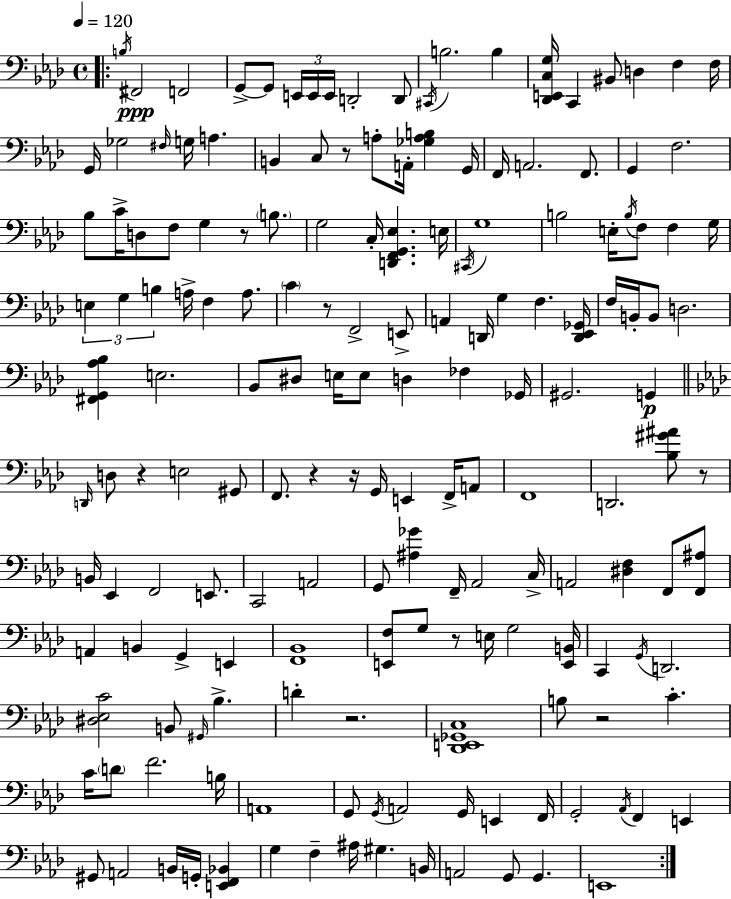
{
  \clef bass
  \time 4/4
  \defaultTimeSignature
  \key aes \major
  \tempo 4 = 120
  \repeat volta 2 { \bar ".|:" \acciaccatura { b16 }\ppp fis,2 f,2 | g,8->~ g,8 \tuplet 3/2 { e,16 e,16 e,16 } d,2-. d,8 | \acciaccatura { cis,16 } b2. b4 | <des, e, c g>16 c,4 bis,8 d4 f4 f16 | \break g,16 ges2 \grace { fis16 } g16 a4. | b,4 c8 r8 a8-. a,16-. <ges a b>4 g,16 | f,16 a,2. f,8. | g,4 f2. | \break bes8 c'16-> d8 f8 g4 r8 \parenthesize b8. | g2 c16-. <d, f, g, ees>4. e16 | \acciaccatura { cis,16 } g1 | b2 e16-. \acciaccatura { b16 } f8 f4 g16 | \break \tuplet 3/2 { e4 g4 b4 } a16-> f4 a8. | \parenthesize c'4 r8 f,2-> e,8-> | a,4 d,16 g4 f4. <d, ees, ges,>16 | f16 b,16-. b,8 d2. | \break <fis, g, aes bes>4 e2. | bes,8 dis8 e16 e8 d4 fes4 ges,16 | gis,2. g,4\p | \bar "||" \break \key aes \major \grace { d,16 } d8 r4 e2 gis,8 | f,8. r4 r16 g,16 e,4 f,16-> a,8 | f,1 | d,2. <bes gis' ais'>8 r8 | \break b,16 ees,4 f,2 e,8. | c,2 a,2 | g,8 <ais ges'>4 f,16-- aes,2 c16-> | a,2 <dis f>4 f,8 <f, ais>8 | \break a,4 b,4 g,4-> e,4 | <f, bes,>1 | <e, f>8 g8 r8 e16 g2 <e, b,>16 | c,4 \acciaccatura { g,16 } d,2. | \break <dis ees c'>2 b,8 \grace { gis,16 } bes4.-> | d'4-. r2. | <des, e, ges, c>1 | b8 r2 c'4.-. | \break c'16 \parenthesize d'8 f'2. b16 | a,1 | g,8 \acciaccatura { g,16 } a,2 g,16 e,4 f,16 | g,2-. \acciaccatura { aes,16 } f,4 e,4 | \break gis,8 a,2 b,16 g,16-. <e, f, bes,>4 | g4 f4-- ais16 gis4. b,16 | a,2 g,8 g,4. | e,1 | \break }
}